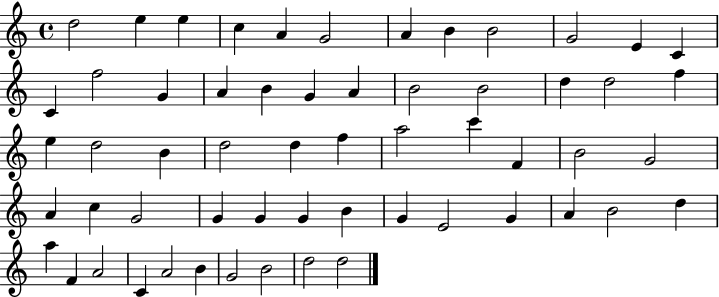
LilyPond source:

{
  \clef treble
  \time 4/4
  \defaultTimeSignature
  \key c \major
  d''2 e''4 e''4 | c''4 a'4 g'2 | a'4 b'4 b'2 | g'2 e'4 c'4 | \break c'4 f''2 g'4 | a'4 b'4 g'4 a'4 | b'2 b'2 | d''4 d''2 f''4 | \break e''4 d''2 b'4 | d''2 d''4 f''4 | a''2 c'''4 f'4 | b'2 g'2 | \break a'4 c''4 g'2 | g'4 g'4 g'4 b'4 | g'4 e'2 g'4 | a'4 b'2 d''4 | \break a''4 f'4 a'2 | c'4 a'2 b'4 | g'2 b'2 | d''2 d''2 | \break \bar "|."
}